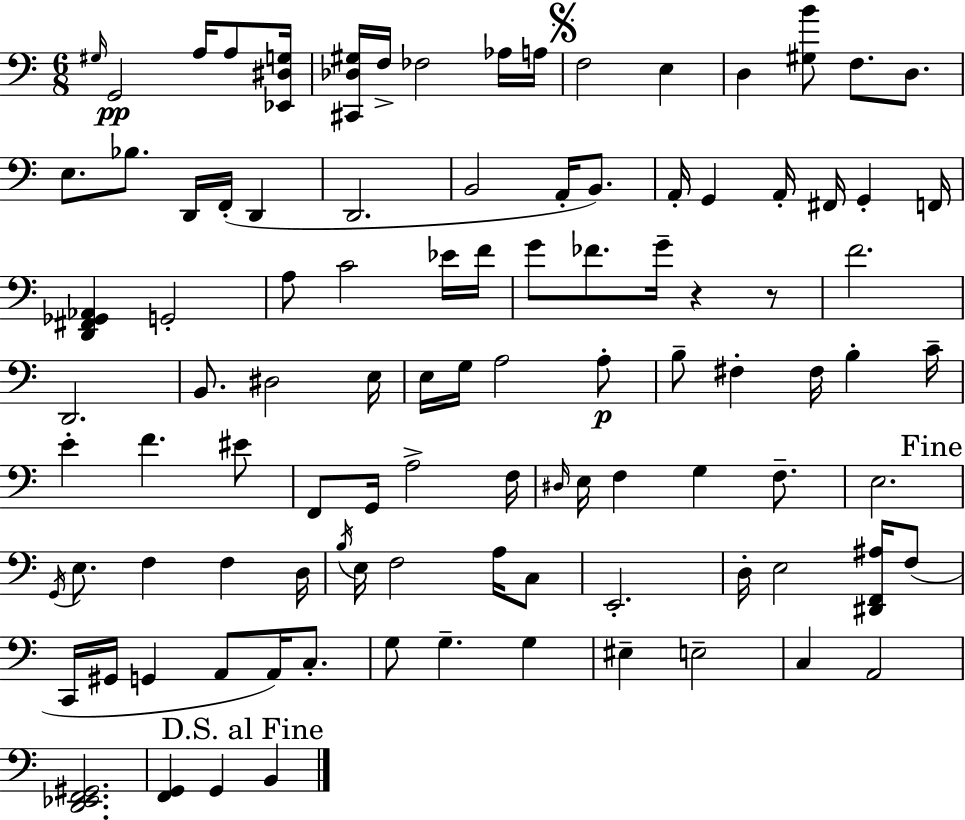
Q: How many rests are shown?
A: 2